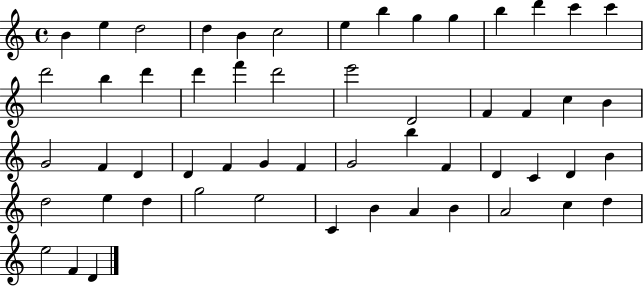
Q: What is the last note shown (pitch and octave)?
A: D4